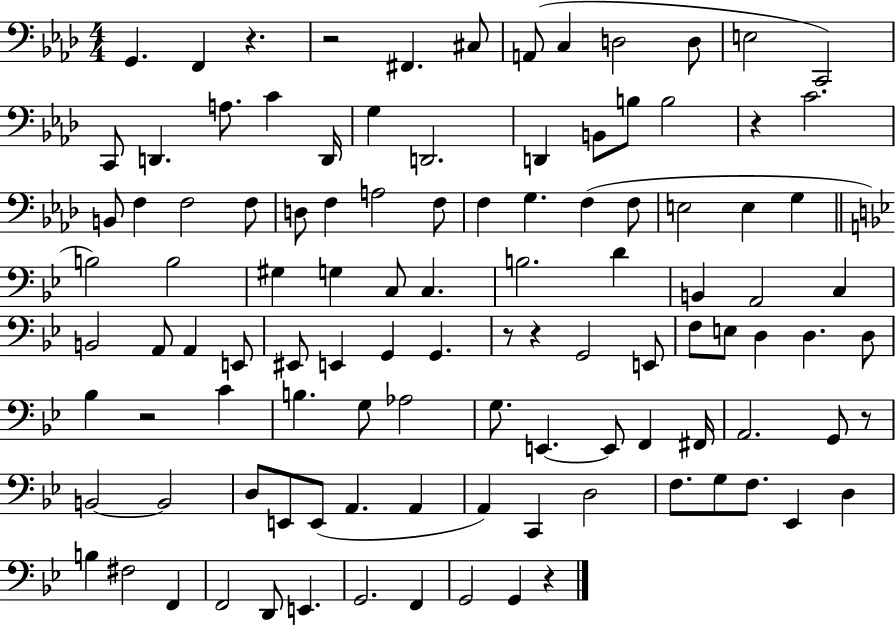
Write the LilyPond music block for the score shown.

{
  \clef bass
  \numericTimeSignature
  \time 4/4
  \key aes \major
  g,4. f,4 r4. | r2 fis,4. cis8 | a,8( c4 d2 d8 | e2 c,2) | \break c,8 d,4. a8. c'4 d,16 | g4 d,2. | d,4 b,8 b8 b2 | r4 c'2. | \break b,8 f4 f2 f8 | d8 f4 a2 f8 | f4 g4. f4( f8 | e2 e4 g4 | \break \bar "||" \break \key bes \major b2) b2 | gis4 g4 c8 c4. | b2. d'4 | b,4 a,2 c4 | \break b,2 a,8 a,4 e,8 | eis,8 e,4 g,4 g,4. | r8 r4 g,2 e,8 | f8 e8 d4 d4. d8 | \break bes4 r2 c'4 | b4. g8 aes2 | g8. e,4.~ e,8 f,4 fis,16 | a,2. g,8 r8 | \break b,2~ b,2 | d8 e,8 e,8( a,4. a,4 | a,4) c,4 d2 | f8. g8 f8. ees,4 d4 | \break b4 fis2 f,4 | f,2 d,8 e,4. | g,2. f,4 | g,2 g,4 r4 | \break \bar "|."
}